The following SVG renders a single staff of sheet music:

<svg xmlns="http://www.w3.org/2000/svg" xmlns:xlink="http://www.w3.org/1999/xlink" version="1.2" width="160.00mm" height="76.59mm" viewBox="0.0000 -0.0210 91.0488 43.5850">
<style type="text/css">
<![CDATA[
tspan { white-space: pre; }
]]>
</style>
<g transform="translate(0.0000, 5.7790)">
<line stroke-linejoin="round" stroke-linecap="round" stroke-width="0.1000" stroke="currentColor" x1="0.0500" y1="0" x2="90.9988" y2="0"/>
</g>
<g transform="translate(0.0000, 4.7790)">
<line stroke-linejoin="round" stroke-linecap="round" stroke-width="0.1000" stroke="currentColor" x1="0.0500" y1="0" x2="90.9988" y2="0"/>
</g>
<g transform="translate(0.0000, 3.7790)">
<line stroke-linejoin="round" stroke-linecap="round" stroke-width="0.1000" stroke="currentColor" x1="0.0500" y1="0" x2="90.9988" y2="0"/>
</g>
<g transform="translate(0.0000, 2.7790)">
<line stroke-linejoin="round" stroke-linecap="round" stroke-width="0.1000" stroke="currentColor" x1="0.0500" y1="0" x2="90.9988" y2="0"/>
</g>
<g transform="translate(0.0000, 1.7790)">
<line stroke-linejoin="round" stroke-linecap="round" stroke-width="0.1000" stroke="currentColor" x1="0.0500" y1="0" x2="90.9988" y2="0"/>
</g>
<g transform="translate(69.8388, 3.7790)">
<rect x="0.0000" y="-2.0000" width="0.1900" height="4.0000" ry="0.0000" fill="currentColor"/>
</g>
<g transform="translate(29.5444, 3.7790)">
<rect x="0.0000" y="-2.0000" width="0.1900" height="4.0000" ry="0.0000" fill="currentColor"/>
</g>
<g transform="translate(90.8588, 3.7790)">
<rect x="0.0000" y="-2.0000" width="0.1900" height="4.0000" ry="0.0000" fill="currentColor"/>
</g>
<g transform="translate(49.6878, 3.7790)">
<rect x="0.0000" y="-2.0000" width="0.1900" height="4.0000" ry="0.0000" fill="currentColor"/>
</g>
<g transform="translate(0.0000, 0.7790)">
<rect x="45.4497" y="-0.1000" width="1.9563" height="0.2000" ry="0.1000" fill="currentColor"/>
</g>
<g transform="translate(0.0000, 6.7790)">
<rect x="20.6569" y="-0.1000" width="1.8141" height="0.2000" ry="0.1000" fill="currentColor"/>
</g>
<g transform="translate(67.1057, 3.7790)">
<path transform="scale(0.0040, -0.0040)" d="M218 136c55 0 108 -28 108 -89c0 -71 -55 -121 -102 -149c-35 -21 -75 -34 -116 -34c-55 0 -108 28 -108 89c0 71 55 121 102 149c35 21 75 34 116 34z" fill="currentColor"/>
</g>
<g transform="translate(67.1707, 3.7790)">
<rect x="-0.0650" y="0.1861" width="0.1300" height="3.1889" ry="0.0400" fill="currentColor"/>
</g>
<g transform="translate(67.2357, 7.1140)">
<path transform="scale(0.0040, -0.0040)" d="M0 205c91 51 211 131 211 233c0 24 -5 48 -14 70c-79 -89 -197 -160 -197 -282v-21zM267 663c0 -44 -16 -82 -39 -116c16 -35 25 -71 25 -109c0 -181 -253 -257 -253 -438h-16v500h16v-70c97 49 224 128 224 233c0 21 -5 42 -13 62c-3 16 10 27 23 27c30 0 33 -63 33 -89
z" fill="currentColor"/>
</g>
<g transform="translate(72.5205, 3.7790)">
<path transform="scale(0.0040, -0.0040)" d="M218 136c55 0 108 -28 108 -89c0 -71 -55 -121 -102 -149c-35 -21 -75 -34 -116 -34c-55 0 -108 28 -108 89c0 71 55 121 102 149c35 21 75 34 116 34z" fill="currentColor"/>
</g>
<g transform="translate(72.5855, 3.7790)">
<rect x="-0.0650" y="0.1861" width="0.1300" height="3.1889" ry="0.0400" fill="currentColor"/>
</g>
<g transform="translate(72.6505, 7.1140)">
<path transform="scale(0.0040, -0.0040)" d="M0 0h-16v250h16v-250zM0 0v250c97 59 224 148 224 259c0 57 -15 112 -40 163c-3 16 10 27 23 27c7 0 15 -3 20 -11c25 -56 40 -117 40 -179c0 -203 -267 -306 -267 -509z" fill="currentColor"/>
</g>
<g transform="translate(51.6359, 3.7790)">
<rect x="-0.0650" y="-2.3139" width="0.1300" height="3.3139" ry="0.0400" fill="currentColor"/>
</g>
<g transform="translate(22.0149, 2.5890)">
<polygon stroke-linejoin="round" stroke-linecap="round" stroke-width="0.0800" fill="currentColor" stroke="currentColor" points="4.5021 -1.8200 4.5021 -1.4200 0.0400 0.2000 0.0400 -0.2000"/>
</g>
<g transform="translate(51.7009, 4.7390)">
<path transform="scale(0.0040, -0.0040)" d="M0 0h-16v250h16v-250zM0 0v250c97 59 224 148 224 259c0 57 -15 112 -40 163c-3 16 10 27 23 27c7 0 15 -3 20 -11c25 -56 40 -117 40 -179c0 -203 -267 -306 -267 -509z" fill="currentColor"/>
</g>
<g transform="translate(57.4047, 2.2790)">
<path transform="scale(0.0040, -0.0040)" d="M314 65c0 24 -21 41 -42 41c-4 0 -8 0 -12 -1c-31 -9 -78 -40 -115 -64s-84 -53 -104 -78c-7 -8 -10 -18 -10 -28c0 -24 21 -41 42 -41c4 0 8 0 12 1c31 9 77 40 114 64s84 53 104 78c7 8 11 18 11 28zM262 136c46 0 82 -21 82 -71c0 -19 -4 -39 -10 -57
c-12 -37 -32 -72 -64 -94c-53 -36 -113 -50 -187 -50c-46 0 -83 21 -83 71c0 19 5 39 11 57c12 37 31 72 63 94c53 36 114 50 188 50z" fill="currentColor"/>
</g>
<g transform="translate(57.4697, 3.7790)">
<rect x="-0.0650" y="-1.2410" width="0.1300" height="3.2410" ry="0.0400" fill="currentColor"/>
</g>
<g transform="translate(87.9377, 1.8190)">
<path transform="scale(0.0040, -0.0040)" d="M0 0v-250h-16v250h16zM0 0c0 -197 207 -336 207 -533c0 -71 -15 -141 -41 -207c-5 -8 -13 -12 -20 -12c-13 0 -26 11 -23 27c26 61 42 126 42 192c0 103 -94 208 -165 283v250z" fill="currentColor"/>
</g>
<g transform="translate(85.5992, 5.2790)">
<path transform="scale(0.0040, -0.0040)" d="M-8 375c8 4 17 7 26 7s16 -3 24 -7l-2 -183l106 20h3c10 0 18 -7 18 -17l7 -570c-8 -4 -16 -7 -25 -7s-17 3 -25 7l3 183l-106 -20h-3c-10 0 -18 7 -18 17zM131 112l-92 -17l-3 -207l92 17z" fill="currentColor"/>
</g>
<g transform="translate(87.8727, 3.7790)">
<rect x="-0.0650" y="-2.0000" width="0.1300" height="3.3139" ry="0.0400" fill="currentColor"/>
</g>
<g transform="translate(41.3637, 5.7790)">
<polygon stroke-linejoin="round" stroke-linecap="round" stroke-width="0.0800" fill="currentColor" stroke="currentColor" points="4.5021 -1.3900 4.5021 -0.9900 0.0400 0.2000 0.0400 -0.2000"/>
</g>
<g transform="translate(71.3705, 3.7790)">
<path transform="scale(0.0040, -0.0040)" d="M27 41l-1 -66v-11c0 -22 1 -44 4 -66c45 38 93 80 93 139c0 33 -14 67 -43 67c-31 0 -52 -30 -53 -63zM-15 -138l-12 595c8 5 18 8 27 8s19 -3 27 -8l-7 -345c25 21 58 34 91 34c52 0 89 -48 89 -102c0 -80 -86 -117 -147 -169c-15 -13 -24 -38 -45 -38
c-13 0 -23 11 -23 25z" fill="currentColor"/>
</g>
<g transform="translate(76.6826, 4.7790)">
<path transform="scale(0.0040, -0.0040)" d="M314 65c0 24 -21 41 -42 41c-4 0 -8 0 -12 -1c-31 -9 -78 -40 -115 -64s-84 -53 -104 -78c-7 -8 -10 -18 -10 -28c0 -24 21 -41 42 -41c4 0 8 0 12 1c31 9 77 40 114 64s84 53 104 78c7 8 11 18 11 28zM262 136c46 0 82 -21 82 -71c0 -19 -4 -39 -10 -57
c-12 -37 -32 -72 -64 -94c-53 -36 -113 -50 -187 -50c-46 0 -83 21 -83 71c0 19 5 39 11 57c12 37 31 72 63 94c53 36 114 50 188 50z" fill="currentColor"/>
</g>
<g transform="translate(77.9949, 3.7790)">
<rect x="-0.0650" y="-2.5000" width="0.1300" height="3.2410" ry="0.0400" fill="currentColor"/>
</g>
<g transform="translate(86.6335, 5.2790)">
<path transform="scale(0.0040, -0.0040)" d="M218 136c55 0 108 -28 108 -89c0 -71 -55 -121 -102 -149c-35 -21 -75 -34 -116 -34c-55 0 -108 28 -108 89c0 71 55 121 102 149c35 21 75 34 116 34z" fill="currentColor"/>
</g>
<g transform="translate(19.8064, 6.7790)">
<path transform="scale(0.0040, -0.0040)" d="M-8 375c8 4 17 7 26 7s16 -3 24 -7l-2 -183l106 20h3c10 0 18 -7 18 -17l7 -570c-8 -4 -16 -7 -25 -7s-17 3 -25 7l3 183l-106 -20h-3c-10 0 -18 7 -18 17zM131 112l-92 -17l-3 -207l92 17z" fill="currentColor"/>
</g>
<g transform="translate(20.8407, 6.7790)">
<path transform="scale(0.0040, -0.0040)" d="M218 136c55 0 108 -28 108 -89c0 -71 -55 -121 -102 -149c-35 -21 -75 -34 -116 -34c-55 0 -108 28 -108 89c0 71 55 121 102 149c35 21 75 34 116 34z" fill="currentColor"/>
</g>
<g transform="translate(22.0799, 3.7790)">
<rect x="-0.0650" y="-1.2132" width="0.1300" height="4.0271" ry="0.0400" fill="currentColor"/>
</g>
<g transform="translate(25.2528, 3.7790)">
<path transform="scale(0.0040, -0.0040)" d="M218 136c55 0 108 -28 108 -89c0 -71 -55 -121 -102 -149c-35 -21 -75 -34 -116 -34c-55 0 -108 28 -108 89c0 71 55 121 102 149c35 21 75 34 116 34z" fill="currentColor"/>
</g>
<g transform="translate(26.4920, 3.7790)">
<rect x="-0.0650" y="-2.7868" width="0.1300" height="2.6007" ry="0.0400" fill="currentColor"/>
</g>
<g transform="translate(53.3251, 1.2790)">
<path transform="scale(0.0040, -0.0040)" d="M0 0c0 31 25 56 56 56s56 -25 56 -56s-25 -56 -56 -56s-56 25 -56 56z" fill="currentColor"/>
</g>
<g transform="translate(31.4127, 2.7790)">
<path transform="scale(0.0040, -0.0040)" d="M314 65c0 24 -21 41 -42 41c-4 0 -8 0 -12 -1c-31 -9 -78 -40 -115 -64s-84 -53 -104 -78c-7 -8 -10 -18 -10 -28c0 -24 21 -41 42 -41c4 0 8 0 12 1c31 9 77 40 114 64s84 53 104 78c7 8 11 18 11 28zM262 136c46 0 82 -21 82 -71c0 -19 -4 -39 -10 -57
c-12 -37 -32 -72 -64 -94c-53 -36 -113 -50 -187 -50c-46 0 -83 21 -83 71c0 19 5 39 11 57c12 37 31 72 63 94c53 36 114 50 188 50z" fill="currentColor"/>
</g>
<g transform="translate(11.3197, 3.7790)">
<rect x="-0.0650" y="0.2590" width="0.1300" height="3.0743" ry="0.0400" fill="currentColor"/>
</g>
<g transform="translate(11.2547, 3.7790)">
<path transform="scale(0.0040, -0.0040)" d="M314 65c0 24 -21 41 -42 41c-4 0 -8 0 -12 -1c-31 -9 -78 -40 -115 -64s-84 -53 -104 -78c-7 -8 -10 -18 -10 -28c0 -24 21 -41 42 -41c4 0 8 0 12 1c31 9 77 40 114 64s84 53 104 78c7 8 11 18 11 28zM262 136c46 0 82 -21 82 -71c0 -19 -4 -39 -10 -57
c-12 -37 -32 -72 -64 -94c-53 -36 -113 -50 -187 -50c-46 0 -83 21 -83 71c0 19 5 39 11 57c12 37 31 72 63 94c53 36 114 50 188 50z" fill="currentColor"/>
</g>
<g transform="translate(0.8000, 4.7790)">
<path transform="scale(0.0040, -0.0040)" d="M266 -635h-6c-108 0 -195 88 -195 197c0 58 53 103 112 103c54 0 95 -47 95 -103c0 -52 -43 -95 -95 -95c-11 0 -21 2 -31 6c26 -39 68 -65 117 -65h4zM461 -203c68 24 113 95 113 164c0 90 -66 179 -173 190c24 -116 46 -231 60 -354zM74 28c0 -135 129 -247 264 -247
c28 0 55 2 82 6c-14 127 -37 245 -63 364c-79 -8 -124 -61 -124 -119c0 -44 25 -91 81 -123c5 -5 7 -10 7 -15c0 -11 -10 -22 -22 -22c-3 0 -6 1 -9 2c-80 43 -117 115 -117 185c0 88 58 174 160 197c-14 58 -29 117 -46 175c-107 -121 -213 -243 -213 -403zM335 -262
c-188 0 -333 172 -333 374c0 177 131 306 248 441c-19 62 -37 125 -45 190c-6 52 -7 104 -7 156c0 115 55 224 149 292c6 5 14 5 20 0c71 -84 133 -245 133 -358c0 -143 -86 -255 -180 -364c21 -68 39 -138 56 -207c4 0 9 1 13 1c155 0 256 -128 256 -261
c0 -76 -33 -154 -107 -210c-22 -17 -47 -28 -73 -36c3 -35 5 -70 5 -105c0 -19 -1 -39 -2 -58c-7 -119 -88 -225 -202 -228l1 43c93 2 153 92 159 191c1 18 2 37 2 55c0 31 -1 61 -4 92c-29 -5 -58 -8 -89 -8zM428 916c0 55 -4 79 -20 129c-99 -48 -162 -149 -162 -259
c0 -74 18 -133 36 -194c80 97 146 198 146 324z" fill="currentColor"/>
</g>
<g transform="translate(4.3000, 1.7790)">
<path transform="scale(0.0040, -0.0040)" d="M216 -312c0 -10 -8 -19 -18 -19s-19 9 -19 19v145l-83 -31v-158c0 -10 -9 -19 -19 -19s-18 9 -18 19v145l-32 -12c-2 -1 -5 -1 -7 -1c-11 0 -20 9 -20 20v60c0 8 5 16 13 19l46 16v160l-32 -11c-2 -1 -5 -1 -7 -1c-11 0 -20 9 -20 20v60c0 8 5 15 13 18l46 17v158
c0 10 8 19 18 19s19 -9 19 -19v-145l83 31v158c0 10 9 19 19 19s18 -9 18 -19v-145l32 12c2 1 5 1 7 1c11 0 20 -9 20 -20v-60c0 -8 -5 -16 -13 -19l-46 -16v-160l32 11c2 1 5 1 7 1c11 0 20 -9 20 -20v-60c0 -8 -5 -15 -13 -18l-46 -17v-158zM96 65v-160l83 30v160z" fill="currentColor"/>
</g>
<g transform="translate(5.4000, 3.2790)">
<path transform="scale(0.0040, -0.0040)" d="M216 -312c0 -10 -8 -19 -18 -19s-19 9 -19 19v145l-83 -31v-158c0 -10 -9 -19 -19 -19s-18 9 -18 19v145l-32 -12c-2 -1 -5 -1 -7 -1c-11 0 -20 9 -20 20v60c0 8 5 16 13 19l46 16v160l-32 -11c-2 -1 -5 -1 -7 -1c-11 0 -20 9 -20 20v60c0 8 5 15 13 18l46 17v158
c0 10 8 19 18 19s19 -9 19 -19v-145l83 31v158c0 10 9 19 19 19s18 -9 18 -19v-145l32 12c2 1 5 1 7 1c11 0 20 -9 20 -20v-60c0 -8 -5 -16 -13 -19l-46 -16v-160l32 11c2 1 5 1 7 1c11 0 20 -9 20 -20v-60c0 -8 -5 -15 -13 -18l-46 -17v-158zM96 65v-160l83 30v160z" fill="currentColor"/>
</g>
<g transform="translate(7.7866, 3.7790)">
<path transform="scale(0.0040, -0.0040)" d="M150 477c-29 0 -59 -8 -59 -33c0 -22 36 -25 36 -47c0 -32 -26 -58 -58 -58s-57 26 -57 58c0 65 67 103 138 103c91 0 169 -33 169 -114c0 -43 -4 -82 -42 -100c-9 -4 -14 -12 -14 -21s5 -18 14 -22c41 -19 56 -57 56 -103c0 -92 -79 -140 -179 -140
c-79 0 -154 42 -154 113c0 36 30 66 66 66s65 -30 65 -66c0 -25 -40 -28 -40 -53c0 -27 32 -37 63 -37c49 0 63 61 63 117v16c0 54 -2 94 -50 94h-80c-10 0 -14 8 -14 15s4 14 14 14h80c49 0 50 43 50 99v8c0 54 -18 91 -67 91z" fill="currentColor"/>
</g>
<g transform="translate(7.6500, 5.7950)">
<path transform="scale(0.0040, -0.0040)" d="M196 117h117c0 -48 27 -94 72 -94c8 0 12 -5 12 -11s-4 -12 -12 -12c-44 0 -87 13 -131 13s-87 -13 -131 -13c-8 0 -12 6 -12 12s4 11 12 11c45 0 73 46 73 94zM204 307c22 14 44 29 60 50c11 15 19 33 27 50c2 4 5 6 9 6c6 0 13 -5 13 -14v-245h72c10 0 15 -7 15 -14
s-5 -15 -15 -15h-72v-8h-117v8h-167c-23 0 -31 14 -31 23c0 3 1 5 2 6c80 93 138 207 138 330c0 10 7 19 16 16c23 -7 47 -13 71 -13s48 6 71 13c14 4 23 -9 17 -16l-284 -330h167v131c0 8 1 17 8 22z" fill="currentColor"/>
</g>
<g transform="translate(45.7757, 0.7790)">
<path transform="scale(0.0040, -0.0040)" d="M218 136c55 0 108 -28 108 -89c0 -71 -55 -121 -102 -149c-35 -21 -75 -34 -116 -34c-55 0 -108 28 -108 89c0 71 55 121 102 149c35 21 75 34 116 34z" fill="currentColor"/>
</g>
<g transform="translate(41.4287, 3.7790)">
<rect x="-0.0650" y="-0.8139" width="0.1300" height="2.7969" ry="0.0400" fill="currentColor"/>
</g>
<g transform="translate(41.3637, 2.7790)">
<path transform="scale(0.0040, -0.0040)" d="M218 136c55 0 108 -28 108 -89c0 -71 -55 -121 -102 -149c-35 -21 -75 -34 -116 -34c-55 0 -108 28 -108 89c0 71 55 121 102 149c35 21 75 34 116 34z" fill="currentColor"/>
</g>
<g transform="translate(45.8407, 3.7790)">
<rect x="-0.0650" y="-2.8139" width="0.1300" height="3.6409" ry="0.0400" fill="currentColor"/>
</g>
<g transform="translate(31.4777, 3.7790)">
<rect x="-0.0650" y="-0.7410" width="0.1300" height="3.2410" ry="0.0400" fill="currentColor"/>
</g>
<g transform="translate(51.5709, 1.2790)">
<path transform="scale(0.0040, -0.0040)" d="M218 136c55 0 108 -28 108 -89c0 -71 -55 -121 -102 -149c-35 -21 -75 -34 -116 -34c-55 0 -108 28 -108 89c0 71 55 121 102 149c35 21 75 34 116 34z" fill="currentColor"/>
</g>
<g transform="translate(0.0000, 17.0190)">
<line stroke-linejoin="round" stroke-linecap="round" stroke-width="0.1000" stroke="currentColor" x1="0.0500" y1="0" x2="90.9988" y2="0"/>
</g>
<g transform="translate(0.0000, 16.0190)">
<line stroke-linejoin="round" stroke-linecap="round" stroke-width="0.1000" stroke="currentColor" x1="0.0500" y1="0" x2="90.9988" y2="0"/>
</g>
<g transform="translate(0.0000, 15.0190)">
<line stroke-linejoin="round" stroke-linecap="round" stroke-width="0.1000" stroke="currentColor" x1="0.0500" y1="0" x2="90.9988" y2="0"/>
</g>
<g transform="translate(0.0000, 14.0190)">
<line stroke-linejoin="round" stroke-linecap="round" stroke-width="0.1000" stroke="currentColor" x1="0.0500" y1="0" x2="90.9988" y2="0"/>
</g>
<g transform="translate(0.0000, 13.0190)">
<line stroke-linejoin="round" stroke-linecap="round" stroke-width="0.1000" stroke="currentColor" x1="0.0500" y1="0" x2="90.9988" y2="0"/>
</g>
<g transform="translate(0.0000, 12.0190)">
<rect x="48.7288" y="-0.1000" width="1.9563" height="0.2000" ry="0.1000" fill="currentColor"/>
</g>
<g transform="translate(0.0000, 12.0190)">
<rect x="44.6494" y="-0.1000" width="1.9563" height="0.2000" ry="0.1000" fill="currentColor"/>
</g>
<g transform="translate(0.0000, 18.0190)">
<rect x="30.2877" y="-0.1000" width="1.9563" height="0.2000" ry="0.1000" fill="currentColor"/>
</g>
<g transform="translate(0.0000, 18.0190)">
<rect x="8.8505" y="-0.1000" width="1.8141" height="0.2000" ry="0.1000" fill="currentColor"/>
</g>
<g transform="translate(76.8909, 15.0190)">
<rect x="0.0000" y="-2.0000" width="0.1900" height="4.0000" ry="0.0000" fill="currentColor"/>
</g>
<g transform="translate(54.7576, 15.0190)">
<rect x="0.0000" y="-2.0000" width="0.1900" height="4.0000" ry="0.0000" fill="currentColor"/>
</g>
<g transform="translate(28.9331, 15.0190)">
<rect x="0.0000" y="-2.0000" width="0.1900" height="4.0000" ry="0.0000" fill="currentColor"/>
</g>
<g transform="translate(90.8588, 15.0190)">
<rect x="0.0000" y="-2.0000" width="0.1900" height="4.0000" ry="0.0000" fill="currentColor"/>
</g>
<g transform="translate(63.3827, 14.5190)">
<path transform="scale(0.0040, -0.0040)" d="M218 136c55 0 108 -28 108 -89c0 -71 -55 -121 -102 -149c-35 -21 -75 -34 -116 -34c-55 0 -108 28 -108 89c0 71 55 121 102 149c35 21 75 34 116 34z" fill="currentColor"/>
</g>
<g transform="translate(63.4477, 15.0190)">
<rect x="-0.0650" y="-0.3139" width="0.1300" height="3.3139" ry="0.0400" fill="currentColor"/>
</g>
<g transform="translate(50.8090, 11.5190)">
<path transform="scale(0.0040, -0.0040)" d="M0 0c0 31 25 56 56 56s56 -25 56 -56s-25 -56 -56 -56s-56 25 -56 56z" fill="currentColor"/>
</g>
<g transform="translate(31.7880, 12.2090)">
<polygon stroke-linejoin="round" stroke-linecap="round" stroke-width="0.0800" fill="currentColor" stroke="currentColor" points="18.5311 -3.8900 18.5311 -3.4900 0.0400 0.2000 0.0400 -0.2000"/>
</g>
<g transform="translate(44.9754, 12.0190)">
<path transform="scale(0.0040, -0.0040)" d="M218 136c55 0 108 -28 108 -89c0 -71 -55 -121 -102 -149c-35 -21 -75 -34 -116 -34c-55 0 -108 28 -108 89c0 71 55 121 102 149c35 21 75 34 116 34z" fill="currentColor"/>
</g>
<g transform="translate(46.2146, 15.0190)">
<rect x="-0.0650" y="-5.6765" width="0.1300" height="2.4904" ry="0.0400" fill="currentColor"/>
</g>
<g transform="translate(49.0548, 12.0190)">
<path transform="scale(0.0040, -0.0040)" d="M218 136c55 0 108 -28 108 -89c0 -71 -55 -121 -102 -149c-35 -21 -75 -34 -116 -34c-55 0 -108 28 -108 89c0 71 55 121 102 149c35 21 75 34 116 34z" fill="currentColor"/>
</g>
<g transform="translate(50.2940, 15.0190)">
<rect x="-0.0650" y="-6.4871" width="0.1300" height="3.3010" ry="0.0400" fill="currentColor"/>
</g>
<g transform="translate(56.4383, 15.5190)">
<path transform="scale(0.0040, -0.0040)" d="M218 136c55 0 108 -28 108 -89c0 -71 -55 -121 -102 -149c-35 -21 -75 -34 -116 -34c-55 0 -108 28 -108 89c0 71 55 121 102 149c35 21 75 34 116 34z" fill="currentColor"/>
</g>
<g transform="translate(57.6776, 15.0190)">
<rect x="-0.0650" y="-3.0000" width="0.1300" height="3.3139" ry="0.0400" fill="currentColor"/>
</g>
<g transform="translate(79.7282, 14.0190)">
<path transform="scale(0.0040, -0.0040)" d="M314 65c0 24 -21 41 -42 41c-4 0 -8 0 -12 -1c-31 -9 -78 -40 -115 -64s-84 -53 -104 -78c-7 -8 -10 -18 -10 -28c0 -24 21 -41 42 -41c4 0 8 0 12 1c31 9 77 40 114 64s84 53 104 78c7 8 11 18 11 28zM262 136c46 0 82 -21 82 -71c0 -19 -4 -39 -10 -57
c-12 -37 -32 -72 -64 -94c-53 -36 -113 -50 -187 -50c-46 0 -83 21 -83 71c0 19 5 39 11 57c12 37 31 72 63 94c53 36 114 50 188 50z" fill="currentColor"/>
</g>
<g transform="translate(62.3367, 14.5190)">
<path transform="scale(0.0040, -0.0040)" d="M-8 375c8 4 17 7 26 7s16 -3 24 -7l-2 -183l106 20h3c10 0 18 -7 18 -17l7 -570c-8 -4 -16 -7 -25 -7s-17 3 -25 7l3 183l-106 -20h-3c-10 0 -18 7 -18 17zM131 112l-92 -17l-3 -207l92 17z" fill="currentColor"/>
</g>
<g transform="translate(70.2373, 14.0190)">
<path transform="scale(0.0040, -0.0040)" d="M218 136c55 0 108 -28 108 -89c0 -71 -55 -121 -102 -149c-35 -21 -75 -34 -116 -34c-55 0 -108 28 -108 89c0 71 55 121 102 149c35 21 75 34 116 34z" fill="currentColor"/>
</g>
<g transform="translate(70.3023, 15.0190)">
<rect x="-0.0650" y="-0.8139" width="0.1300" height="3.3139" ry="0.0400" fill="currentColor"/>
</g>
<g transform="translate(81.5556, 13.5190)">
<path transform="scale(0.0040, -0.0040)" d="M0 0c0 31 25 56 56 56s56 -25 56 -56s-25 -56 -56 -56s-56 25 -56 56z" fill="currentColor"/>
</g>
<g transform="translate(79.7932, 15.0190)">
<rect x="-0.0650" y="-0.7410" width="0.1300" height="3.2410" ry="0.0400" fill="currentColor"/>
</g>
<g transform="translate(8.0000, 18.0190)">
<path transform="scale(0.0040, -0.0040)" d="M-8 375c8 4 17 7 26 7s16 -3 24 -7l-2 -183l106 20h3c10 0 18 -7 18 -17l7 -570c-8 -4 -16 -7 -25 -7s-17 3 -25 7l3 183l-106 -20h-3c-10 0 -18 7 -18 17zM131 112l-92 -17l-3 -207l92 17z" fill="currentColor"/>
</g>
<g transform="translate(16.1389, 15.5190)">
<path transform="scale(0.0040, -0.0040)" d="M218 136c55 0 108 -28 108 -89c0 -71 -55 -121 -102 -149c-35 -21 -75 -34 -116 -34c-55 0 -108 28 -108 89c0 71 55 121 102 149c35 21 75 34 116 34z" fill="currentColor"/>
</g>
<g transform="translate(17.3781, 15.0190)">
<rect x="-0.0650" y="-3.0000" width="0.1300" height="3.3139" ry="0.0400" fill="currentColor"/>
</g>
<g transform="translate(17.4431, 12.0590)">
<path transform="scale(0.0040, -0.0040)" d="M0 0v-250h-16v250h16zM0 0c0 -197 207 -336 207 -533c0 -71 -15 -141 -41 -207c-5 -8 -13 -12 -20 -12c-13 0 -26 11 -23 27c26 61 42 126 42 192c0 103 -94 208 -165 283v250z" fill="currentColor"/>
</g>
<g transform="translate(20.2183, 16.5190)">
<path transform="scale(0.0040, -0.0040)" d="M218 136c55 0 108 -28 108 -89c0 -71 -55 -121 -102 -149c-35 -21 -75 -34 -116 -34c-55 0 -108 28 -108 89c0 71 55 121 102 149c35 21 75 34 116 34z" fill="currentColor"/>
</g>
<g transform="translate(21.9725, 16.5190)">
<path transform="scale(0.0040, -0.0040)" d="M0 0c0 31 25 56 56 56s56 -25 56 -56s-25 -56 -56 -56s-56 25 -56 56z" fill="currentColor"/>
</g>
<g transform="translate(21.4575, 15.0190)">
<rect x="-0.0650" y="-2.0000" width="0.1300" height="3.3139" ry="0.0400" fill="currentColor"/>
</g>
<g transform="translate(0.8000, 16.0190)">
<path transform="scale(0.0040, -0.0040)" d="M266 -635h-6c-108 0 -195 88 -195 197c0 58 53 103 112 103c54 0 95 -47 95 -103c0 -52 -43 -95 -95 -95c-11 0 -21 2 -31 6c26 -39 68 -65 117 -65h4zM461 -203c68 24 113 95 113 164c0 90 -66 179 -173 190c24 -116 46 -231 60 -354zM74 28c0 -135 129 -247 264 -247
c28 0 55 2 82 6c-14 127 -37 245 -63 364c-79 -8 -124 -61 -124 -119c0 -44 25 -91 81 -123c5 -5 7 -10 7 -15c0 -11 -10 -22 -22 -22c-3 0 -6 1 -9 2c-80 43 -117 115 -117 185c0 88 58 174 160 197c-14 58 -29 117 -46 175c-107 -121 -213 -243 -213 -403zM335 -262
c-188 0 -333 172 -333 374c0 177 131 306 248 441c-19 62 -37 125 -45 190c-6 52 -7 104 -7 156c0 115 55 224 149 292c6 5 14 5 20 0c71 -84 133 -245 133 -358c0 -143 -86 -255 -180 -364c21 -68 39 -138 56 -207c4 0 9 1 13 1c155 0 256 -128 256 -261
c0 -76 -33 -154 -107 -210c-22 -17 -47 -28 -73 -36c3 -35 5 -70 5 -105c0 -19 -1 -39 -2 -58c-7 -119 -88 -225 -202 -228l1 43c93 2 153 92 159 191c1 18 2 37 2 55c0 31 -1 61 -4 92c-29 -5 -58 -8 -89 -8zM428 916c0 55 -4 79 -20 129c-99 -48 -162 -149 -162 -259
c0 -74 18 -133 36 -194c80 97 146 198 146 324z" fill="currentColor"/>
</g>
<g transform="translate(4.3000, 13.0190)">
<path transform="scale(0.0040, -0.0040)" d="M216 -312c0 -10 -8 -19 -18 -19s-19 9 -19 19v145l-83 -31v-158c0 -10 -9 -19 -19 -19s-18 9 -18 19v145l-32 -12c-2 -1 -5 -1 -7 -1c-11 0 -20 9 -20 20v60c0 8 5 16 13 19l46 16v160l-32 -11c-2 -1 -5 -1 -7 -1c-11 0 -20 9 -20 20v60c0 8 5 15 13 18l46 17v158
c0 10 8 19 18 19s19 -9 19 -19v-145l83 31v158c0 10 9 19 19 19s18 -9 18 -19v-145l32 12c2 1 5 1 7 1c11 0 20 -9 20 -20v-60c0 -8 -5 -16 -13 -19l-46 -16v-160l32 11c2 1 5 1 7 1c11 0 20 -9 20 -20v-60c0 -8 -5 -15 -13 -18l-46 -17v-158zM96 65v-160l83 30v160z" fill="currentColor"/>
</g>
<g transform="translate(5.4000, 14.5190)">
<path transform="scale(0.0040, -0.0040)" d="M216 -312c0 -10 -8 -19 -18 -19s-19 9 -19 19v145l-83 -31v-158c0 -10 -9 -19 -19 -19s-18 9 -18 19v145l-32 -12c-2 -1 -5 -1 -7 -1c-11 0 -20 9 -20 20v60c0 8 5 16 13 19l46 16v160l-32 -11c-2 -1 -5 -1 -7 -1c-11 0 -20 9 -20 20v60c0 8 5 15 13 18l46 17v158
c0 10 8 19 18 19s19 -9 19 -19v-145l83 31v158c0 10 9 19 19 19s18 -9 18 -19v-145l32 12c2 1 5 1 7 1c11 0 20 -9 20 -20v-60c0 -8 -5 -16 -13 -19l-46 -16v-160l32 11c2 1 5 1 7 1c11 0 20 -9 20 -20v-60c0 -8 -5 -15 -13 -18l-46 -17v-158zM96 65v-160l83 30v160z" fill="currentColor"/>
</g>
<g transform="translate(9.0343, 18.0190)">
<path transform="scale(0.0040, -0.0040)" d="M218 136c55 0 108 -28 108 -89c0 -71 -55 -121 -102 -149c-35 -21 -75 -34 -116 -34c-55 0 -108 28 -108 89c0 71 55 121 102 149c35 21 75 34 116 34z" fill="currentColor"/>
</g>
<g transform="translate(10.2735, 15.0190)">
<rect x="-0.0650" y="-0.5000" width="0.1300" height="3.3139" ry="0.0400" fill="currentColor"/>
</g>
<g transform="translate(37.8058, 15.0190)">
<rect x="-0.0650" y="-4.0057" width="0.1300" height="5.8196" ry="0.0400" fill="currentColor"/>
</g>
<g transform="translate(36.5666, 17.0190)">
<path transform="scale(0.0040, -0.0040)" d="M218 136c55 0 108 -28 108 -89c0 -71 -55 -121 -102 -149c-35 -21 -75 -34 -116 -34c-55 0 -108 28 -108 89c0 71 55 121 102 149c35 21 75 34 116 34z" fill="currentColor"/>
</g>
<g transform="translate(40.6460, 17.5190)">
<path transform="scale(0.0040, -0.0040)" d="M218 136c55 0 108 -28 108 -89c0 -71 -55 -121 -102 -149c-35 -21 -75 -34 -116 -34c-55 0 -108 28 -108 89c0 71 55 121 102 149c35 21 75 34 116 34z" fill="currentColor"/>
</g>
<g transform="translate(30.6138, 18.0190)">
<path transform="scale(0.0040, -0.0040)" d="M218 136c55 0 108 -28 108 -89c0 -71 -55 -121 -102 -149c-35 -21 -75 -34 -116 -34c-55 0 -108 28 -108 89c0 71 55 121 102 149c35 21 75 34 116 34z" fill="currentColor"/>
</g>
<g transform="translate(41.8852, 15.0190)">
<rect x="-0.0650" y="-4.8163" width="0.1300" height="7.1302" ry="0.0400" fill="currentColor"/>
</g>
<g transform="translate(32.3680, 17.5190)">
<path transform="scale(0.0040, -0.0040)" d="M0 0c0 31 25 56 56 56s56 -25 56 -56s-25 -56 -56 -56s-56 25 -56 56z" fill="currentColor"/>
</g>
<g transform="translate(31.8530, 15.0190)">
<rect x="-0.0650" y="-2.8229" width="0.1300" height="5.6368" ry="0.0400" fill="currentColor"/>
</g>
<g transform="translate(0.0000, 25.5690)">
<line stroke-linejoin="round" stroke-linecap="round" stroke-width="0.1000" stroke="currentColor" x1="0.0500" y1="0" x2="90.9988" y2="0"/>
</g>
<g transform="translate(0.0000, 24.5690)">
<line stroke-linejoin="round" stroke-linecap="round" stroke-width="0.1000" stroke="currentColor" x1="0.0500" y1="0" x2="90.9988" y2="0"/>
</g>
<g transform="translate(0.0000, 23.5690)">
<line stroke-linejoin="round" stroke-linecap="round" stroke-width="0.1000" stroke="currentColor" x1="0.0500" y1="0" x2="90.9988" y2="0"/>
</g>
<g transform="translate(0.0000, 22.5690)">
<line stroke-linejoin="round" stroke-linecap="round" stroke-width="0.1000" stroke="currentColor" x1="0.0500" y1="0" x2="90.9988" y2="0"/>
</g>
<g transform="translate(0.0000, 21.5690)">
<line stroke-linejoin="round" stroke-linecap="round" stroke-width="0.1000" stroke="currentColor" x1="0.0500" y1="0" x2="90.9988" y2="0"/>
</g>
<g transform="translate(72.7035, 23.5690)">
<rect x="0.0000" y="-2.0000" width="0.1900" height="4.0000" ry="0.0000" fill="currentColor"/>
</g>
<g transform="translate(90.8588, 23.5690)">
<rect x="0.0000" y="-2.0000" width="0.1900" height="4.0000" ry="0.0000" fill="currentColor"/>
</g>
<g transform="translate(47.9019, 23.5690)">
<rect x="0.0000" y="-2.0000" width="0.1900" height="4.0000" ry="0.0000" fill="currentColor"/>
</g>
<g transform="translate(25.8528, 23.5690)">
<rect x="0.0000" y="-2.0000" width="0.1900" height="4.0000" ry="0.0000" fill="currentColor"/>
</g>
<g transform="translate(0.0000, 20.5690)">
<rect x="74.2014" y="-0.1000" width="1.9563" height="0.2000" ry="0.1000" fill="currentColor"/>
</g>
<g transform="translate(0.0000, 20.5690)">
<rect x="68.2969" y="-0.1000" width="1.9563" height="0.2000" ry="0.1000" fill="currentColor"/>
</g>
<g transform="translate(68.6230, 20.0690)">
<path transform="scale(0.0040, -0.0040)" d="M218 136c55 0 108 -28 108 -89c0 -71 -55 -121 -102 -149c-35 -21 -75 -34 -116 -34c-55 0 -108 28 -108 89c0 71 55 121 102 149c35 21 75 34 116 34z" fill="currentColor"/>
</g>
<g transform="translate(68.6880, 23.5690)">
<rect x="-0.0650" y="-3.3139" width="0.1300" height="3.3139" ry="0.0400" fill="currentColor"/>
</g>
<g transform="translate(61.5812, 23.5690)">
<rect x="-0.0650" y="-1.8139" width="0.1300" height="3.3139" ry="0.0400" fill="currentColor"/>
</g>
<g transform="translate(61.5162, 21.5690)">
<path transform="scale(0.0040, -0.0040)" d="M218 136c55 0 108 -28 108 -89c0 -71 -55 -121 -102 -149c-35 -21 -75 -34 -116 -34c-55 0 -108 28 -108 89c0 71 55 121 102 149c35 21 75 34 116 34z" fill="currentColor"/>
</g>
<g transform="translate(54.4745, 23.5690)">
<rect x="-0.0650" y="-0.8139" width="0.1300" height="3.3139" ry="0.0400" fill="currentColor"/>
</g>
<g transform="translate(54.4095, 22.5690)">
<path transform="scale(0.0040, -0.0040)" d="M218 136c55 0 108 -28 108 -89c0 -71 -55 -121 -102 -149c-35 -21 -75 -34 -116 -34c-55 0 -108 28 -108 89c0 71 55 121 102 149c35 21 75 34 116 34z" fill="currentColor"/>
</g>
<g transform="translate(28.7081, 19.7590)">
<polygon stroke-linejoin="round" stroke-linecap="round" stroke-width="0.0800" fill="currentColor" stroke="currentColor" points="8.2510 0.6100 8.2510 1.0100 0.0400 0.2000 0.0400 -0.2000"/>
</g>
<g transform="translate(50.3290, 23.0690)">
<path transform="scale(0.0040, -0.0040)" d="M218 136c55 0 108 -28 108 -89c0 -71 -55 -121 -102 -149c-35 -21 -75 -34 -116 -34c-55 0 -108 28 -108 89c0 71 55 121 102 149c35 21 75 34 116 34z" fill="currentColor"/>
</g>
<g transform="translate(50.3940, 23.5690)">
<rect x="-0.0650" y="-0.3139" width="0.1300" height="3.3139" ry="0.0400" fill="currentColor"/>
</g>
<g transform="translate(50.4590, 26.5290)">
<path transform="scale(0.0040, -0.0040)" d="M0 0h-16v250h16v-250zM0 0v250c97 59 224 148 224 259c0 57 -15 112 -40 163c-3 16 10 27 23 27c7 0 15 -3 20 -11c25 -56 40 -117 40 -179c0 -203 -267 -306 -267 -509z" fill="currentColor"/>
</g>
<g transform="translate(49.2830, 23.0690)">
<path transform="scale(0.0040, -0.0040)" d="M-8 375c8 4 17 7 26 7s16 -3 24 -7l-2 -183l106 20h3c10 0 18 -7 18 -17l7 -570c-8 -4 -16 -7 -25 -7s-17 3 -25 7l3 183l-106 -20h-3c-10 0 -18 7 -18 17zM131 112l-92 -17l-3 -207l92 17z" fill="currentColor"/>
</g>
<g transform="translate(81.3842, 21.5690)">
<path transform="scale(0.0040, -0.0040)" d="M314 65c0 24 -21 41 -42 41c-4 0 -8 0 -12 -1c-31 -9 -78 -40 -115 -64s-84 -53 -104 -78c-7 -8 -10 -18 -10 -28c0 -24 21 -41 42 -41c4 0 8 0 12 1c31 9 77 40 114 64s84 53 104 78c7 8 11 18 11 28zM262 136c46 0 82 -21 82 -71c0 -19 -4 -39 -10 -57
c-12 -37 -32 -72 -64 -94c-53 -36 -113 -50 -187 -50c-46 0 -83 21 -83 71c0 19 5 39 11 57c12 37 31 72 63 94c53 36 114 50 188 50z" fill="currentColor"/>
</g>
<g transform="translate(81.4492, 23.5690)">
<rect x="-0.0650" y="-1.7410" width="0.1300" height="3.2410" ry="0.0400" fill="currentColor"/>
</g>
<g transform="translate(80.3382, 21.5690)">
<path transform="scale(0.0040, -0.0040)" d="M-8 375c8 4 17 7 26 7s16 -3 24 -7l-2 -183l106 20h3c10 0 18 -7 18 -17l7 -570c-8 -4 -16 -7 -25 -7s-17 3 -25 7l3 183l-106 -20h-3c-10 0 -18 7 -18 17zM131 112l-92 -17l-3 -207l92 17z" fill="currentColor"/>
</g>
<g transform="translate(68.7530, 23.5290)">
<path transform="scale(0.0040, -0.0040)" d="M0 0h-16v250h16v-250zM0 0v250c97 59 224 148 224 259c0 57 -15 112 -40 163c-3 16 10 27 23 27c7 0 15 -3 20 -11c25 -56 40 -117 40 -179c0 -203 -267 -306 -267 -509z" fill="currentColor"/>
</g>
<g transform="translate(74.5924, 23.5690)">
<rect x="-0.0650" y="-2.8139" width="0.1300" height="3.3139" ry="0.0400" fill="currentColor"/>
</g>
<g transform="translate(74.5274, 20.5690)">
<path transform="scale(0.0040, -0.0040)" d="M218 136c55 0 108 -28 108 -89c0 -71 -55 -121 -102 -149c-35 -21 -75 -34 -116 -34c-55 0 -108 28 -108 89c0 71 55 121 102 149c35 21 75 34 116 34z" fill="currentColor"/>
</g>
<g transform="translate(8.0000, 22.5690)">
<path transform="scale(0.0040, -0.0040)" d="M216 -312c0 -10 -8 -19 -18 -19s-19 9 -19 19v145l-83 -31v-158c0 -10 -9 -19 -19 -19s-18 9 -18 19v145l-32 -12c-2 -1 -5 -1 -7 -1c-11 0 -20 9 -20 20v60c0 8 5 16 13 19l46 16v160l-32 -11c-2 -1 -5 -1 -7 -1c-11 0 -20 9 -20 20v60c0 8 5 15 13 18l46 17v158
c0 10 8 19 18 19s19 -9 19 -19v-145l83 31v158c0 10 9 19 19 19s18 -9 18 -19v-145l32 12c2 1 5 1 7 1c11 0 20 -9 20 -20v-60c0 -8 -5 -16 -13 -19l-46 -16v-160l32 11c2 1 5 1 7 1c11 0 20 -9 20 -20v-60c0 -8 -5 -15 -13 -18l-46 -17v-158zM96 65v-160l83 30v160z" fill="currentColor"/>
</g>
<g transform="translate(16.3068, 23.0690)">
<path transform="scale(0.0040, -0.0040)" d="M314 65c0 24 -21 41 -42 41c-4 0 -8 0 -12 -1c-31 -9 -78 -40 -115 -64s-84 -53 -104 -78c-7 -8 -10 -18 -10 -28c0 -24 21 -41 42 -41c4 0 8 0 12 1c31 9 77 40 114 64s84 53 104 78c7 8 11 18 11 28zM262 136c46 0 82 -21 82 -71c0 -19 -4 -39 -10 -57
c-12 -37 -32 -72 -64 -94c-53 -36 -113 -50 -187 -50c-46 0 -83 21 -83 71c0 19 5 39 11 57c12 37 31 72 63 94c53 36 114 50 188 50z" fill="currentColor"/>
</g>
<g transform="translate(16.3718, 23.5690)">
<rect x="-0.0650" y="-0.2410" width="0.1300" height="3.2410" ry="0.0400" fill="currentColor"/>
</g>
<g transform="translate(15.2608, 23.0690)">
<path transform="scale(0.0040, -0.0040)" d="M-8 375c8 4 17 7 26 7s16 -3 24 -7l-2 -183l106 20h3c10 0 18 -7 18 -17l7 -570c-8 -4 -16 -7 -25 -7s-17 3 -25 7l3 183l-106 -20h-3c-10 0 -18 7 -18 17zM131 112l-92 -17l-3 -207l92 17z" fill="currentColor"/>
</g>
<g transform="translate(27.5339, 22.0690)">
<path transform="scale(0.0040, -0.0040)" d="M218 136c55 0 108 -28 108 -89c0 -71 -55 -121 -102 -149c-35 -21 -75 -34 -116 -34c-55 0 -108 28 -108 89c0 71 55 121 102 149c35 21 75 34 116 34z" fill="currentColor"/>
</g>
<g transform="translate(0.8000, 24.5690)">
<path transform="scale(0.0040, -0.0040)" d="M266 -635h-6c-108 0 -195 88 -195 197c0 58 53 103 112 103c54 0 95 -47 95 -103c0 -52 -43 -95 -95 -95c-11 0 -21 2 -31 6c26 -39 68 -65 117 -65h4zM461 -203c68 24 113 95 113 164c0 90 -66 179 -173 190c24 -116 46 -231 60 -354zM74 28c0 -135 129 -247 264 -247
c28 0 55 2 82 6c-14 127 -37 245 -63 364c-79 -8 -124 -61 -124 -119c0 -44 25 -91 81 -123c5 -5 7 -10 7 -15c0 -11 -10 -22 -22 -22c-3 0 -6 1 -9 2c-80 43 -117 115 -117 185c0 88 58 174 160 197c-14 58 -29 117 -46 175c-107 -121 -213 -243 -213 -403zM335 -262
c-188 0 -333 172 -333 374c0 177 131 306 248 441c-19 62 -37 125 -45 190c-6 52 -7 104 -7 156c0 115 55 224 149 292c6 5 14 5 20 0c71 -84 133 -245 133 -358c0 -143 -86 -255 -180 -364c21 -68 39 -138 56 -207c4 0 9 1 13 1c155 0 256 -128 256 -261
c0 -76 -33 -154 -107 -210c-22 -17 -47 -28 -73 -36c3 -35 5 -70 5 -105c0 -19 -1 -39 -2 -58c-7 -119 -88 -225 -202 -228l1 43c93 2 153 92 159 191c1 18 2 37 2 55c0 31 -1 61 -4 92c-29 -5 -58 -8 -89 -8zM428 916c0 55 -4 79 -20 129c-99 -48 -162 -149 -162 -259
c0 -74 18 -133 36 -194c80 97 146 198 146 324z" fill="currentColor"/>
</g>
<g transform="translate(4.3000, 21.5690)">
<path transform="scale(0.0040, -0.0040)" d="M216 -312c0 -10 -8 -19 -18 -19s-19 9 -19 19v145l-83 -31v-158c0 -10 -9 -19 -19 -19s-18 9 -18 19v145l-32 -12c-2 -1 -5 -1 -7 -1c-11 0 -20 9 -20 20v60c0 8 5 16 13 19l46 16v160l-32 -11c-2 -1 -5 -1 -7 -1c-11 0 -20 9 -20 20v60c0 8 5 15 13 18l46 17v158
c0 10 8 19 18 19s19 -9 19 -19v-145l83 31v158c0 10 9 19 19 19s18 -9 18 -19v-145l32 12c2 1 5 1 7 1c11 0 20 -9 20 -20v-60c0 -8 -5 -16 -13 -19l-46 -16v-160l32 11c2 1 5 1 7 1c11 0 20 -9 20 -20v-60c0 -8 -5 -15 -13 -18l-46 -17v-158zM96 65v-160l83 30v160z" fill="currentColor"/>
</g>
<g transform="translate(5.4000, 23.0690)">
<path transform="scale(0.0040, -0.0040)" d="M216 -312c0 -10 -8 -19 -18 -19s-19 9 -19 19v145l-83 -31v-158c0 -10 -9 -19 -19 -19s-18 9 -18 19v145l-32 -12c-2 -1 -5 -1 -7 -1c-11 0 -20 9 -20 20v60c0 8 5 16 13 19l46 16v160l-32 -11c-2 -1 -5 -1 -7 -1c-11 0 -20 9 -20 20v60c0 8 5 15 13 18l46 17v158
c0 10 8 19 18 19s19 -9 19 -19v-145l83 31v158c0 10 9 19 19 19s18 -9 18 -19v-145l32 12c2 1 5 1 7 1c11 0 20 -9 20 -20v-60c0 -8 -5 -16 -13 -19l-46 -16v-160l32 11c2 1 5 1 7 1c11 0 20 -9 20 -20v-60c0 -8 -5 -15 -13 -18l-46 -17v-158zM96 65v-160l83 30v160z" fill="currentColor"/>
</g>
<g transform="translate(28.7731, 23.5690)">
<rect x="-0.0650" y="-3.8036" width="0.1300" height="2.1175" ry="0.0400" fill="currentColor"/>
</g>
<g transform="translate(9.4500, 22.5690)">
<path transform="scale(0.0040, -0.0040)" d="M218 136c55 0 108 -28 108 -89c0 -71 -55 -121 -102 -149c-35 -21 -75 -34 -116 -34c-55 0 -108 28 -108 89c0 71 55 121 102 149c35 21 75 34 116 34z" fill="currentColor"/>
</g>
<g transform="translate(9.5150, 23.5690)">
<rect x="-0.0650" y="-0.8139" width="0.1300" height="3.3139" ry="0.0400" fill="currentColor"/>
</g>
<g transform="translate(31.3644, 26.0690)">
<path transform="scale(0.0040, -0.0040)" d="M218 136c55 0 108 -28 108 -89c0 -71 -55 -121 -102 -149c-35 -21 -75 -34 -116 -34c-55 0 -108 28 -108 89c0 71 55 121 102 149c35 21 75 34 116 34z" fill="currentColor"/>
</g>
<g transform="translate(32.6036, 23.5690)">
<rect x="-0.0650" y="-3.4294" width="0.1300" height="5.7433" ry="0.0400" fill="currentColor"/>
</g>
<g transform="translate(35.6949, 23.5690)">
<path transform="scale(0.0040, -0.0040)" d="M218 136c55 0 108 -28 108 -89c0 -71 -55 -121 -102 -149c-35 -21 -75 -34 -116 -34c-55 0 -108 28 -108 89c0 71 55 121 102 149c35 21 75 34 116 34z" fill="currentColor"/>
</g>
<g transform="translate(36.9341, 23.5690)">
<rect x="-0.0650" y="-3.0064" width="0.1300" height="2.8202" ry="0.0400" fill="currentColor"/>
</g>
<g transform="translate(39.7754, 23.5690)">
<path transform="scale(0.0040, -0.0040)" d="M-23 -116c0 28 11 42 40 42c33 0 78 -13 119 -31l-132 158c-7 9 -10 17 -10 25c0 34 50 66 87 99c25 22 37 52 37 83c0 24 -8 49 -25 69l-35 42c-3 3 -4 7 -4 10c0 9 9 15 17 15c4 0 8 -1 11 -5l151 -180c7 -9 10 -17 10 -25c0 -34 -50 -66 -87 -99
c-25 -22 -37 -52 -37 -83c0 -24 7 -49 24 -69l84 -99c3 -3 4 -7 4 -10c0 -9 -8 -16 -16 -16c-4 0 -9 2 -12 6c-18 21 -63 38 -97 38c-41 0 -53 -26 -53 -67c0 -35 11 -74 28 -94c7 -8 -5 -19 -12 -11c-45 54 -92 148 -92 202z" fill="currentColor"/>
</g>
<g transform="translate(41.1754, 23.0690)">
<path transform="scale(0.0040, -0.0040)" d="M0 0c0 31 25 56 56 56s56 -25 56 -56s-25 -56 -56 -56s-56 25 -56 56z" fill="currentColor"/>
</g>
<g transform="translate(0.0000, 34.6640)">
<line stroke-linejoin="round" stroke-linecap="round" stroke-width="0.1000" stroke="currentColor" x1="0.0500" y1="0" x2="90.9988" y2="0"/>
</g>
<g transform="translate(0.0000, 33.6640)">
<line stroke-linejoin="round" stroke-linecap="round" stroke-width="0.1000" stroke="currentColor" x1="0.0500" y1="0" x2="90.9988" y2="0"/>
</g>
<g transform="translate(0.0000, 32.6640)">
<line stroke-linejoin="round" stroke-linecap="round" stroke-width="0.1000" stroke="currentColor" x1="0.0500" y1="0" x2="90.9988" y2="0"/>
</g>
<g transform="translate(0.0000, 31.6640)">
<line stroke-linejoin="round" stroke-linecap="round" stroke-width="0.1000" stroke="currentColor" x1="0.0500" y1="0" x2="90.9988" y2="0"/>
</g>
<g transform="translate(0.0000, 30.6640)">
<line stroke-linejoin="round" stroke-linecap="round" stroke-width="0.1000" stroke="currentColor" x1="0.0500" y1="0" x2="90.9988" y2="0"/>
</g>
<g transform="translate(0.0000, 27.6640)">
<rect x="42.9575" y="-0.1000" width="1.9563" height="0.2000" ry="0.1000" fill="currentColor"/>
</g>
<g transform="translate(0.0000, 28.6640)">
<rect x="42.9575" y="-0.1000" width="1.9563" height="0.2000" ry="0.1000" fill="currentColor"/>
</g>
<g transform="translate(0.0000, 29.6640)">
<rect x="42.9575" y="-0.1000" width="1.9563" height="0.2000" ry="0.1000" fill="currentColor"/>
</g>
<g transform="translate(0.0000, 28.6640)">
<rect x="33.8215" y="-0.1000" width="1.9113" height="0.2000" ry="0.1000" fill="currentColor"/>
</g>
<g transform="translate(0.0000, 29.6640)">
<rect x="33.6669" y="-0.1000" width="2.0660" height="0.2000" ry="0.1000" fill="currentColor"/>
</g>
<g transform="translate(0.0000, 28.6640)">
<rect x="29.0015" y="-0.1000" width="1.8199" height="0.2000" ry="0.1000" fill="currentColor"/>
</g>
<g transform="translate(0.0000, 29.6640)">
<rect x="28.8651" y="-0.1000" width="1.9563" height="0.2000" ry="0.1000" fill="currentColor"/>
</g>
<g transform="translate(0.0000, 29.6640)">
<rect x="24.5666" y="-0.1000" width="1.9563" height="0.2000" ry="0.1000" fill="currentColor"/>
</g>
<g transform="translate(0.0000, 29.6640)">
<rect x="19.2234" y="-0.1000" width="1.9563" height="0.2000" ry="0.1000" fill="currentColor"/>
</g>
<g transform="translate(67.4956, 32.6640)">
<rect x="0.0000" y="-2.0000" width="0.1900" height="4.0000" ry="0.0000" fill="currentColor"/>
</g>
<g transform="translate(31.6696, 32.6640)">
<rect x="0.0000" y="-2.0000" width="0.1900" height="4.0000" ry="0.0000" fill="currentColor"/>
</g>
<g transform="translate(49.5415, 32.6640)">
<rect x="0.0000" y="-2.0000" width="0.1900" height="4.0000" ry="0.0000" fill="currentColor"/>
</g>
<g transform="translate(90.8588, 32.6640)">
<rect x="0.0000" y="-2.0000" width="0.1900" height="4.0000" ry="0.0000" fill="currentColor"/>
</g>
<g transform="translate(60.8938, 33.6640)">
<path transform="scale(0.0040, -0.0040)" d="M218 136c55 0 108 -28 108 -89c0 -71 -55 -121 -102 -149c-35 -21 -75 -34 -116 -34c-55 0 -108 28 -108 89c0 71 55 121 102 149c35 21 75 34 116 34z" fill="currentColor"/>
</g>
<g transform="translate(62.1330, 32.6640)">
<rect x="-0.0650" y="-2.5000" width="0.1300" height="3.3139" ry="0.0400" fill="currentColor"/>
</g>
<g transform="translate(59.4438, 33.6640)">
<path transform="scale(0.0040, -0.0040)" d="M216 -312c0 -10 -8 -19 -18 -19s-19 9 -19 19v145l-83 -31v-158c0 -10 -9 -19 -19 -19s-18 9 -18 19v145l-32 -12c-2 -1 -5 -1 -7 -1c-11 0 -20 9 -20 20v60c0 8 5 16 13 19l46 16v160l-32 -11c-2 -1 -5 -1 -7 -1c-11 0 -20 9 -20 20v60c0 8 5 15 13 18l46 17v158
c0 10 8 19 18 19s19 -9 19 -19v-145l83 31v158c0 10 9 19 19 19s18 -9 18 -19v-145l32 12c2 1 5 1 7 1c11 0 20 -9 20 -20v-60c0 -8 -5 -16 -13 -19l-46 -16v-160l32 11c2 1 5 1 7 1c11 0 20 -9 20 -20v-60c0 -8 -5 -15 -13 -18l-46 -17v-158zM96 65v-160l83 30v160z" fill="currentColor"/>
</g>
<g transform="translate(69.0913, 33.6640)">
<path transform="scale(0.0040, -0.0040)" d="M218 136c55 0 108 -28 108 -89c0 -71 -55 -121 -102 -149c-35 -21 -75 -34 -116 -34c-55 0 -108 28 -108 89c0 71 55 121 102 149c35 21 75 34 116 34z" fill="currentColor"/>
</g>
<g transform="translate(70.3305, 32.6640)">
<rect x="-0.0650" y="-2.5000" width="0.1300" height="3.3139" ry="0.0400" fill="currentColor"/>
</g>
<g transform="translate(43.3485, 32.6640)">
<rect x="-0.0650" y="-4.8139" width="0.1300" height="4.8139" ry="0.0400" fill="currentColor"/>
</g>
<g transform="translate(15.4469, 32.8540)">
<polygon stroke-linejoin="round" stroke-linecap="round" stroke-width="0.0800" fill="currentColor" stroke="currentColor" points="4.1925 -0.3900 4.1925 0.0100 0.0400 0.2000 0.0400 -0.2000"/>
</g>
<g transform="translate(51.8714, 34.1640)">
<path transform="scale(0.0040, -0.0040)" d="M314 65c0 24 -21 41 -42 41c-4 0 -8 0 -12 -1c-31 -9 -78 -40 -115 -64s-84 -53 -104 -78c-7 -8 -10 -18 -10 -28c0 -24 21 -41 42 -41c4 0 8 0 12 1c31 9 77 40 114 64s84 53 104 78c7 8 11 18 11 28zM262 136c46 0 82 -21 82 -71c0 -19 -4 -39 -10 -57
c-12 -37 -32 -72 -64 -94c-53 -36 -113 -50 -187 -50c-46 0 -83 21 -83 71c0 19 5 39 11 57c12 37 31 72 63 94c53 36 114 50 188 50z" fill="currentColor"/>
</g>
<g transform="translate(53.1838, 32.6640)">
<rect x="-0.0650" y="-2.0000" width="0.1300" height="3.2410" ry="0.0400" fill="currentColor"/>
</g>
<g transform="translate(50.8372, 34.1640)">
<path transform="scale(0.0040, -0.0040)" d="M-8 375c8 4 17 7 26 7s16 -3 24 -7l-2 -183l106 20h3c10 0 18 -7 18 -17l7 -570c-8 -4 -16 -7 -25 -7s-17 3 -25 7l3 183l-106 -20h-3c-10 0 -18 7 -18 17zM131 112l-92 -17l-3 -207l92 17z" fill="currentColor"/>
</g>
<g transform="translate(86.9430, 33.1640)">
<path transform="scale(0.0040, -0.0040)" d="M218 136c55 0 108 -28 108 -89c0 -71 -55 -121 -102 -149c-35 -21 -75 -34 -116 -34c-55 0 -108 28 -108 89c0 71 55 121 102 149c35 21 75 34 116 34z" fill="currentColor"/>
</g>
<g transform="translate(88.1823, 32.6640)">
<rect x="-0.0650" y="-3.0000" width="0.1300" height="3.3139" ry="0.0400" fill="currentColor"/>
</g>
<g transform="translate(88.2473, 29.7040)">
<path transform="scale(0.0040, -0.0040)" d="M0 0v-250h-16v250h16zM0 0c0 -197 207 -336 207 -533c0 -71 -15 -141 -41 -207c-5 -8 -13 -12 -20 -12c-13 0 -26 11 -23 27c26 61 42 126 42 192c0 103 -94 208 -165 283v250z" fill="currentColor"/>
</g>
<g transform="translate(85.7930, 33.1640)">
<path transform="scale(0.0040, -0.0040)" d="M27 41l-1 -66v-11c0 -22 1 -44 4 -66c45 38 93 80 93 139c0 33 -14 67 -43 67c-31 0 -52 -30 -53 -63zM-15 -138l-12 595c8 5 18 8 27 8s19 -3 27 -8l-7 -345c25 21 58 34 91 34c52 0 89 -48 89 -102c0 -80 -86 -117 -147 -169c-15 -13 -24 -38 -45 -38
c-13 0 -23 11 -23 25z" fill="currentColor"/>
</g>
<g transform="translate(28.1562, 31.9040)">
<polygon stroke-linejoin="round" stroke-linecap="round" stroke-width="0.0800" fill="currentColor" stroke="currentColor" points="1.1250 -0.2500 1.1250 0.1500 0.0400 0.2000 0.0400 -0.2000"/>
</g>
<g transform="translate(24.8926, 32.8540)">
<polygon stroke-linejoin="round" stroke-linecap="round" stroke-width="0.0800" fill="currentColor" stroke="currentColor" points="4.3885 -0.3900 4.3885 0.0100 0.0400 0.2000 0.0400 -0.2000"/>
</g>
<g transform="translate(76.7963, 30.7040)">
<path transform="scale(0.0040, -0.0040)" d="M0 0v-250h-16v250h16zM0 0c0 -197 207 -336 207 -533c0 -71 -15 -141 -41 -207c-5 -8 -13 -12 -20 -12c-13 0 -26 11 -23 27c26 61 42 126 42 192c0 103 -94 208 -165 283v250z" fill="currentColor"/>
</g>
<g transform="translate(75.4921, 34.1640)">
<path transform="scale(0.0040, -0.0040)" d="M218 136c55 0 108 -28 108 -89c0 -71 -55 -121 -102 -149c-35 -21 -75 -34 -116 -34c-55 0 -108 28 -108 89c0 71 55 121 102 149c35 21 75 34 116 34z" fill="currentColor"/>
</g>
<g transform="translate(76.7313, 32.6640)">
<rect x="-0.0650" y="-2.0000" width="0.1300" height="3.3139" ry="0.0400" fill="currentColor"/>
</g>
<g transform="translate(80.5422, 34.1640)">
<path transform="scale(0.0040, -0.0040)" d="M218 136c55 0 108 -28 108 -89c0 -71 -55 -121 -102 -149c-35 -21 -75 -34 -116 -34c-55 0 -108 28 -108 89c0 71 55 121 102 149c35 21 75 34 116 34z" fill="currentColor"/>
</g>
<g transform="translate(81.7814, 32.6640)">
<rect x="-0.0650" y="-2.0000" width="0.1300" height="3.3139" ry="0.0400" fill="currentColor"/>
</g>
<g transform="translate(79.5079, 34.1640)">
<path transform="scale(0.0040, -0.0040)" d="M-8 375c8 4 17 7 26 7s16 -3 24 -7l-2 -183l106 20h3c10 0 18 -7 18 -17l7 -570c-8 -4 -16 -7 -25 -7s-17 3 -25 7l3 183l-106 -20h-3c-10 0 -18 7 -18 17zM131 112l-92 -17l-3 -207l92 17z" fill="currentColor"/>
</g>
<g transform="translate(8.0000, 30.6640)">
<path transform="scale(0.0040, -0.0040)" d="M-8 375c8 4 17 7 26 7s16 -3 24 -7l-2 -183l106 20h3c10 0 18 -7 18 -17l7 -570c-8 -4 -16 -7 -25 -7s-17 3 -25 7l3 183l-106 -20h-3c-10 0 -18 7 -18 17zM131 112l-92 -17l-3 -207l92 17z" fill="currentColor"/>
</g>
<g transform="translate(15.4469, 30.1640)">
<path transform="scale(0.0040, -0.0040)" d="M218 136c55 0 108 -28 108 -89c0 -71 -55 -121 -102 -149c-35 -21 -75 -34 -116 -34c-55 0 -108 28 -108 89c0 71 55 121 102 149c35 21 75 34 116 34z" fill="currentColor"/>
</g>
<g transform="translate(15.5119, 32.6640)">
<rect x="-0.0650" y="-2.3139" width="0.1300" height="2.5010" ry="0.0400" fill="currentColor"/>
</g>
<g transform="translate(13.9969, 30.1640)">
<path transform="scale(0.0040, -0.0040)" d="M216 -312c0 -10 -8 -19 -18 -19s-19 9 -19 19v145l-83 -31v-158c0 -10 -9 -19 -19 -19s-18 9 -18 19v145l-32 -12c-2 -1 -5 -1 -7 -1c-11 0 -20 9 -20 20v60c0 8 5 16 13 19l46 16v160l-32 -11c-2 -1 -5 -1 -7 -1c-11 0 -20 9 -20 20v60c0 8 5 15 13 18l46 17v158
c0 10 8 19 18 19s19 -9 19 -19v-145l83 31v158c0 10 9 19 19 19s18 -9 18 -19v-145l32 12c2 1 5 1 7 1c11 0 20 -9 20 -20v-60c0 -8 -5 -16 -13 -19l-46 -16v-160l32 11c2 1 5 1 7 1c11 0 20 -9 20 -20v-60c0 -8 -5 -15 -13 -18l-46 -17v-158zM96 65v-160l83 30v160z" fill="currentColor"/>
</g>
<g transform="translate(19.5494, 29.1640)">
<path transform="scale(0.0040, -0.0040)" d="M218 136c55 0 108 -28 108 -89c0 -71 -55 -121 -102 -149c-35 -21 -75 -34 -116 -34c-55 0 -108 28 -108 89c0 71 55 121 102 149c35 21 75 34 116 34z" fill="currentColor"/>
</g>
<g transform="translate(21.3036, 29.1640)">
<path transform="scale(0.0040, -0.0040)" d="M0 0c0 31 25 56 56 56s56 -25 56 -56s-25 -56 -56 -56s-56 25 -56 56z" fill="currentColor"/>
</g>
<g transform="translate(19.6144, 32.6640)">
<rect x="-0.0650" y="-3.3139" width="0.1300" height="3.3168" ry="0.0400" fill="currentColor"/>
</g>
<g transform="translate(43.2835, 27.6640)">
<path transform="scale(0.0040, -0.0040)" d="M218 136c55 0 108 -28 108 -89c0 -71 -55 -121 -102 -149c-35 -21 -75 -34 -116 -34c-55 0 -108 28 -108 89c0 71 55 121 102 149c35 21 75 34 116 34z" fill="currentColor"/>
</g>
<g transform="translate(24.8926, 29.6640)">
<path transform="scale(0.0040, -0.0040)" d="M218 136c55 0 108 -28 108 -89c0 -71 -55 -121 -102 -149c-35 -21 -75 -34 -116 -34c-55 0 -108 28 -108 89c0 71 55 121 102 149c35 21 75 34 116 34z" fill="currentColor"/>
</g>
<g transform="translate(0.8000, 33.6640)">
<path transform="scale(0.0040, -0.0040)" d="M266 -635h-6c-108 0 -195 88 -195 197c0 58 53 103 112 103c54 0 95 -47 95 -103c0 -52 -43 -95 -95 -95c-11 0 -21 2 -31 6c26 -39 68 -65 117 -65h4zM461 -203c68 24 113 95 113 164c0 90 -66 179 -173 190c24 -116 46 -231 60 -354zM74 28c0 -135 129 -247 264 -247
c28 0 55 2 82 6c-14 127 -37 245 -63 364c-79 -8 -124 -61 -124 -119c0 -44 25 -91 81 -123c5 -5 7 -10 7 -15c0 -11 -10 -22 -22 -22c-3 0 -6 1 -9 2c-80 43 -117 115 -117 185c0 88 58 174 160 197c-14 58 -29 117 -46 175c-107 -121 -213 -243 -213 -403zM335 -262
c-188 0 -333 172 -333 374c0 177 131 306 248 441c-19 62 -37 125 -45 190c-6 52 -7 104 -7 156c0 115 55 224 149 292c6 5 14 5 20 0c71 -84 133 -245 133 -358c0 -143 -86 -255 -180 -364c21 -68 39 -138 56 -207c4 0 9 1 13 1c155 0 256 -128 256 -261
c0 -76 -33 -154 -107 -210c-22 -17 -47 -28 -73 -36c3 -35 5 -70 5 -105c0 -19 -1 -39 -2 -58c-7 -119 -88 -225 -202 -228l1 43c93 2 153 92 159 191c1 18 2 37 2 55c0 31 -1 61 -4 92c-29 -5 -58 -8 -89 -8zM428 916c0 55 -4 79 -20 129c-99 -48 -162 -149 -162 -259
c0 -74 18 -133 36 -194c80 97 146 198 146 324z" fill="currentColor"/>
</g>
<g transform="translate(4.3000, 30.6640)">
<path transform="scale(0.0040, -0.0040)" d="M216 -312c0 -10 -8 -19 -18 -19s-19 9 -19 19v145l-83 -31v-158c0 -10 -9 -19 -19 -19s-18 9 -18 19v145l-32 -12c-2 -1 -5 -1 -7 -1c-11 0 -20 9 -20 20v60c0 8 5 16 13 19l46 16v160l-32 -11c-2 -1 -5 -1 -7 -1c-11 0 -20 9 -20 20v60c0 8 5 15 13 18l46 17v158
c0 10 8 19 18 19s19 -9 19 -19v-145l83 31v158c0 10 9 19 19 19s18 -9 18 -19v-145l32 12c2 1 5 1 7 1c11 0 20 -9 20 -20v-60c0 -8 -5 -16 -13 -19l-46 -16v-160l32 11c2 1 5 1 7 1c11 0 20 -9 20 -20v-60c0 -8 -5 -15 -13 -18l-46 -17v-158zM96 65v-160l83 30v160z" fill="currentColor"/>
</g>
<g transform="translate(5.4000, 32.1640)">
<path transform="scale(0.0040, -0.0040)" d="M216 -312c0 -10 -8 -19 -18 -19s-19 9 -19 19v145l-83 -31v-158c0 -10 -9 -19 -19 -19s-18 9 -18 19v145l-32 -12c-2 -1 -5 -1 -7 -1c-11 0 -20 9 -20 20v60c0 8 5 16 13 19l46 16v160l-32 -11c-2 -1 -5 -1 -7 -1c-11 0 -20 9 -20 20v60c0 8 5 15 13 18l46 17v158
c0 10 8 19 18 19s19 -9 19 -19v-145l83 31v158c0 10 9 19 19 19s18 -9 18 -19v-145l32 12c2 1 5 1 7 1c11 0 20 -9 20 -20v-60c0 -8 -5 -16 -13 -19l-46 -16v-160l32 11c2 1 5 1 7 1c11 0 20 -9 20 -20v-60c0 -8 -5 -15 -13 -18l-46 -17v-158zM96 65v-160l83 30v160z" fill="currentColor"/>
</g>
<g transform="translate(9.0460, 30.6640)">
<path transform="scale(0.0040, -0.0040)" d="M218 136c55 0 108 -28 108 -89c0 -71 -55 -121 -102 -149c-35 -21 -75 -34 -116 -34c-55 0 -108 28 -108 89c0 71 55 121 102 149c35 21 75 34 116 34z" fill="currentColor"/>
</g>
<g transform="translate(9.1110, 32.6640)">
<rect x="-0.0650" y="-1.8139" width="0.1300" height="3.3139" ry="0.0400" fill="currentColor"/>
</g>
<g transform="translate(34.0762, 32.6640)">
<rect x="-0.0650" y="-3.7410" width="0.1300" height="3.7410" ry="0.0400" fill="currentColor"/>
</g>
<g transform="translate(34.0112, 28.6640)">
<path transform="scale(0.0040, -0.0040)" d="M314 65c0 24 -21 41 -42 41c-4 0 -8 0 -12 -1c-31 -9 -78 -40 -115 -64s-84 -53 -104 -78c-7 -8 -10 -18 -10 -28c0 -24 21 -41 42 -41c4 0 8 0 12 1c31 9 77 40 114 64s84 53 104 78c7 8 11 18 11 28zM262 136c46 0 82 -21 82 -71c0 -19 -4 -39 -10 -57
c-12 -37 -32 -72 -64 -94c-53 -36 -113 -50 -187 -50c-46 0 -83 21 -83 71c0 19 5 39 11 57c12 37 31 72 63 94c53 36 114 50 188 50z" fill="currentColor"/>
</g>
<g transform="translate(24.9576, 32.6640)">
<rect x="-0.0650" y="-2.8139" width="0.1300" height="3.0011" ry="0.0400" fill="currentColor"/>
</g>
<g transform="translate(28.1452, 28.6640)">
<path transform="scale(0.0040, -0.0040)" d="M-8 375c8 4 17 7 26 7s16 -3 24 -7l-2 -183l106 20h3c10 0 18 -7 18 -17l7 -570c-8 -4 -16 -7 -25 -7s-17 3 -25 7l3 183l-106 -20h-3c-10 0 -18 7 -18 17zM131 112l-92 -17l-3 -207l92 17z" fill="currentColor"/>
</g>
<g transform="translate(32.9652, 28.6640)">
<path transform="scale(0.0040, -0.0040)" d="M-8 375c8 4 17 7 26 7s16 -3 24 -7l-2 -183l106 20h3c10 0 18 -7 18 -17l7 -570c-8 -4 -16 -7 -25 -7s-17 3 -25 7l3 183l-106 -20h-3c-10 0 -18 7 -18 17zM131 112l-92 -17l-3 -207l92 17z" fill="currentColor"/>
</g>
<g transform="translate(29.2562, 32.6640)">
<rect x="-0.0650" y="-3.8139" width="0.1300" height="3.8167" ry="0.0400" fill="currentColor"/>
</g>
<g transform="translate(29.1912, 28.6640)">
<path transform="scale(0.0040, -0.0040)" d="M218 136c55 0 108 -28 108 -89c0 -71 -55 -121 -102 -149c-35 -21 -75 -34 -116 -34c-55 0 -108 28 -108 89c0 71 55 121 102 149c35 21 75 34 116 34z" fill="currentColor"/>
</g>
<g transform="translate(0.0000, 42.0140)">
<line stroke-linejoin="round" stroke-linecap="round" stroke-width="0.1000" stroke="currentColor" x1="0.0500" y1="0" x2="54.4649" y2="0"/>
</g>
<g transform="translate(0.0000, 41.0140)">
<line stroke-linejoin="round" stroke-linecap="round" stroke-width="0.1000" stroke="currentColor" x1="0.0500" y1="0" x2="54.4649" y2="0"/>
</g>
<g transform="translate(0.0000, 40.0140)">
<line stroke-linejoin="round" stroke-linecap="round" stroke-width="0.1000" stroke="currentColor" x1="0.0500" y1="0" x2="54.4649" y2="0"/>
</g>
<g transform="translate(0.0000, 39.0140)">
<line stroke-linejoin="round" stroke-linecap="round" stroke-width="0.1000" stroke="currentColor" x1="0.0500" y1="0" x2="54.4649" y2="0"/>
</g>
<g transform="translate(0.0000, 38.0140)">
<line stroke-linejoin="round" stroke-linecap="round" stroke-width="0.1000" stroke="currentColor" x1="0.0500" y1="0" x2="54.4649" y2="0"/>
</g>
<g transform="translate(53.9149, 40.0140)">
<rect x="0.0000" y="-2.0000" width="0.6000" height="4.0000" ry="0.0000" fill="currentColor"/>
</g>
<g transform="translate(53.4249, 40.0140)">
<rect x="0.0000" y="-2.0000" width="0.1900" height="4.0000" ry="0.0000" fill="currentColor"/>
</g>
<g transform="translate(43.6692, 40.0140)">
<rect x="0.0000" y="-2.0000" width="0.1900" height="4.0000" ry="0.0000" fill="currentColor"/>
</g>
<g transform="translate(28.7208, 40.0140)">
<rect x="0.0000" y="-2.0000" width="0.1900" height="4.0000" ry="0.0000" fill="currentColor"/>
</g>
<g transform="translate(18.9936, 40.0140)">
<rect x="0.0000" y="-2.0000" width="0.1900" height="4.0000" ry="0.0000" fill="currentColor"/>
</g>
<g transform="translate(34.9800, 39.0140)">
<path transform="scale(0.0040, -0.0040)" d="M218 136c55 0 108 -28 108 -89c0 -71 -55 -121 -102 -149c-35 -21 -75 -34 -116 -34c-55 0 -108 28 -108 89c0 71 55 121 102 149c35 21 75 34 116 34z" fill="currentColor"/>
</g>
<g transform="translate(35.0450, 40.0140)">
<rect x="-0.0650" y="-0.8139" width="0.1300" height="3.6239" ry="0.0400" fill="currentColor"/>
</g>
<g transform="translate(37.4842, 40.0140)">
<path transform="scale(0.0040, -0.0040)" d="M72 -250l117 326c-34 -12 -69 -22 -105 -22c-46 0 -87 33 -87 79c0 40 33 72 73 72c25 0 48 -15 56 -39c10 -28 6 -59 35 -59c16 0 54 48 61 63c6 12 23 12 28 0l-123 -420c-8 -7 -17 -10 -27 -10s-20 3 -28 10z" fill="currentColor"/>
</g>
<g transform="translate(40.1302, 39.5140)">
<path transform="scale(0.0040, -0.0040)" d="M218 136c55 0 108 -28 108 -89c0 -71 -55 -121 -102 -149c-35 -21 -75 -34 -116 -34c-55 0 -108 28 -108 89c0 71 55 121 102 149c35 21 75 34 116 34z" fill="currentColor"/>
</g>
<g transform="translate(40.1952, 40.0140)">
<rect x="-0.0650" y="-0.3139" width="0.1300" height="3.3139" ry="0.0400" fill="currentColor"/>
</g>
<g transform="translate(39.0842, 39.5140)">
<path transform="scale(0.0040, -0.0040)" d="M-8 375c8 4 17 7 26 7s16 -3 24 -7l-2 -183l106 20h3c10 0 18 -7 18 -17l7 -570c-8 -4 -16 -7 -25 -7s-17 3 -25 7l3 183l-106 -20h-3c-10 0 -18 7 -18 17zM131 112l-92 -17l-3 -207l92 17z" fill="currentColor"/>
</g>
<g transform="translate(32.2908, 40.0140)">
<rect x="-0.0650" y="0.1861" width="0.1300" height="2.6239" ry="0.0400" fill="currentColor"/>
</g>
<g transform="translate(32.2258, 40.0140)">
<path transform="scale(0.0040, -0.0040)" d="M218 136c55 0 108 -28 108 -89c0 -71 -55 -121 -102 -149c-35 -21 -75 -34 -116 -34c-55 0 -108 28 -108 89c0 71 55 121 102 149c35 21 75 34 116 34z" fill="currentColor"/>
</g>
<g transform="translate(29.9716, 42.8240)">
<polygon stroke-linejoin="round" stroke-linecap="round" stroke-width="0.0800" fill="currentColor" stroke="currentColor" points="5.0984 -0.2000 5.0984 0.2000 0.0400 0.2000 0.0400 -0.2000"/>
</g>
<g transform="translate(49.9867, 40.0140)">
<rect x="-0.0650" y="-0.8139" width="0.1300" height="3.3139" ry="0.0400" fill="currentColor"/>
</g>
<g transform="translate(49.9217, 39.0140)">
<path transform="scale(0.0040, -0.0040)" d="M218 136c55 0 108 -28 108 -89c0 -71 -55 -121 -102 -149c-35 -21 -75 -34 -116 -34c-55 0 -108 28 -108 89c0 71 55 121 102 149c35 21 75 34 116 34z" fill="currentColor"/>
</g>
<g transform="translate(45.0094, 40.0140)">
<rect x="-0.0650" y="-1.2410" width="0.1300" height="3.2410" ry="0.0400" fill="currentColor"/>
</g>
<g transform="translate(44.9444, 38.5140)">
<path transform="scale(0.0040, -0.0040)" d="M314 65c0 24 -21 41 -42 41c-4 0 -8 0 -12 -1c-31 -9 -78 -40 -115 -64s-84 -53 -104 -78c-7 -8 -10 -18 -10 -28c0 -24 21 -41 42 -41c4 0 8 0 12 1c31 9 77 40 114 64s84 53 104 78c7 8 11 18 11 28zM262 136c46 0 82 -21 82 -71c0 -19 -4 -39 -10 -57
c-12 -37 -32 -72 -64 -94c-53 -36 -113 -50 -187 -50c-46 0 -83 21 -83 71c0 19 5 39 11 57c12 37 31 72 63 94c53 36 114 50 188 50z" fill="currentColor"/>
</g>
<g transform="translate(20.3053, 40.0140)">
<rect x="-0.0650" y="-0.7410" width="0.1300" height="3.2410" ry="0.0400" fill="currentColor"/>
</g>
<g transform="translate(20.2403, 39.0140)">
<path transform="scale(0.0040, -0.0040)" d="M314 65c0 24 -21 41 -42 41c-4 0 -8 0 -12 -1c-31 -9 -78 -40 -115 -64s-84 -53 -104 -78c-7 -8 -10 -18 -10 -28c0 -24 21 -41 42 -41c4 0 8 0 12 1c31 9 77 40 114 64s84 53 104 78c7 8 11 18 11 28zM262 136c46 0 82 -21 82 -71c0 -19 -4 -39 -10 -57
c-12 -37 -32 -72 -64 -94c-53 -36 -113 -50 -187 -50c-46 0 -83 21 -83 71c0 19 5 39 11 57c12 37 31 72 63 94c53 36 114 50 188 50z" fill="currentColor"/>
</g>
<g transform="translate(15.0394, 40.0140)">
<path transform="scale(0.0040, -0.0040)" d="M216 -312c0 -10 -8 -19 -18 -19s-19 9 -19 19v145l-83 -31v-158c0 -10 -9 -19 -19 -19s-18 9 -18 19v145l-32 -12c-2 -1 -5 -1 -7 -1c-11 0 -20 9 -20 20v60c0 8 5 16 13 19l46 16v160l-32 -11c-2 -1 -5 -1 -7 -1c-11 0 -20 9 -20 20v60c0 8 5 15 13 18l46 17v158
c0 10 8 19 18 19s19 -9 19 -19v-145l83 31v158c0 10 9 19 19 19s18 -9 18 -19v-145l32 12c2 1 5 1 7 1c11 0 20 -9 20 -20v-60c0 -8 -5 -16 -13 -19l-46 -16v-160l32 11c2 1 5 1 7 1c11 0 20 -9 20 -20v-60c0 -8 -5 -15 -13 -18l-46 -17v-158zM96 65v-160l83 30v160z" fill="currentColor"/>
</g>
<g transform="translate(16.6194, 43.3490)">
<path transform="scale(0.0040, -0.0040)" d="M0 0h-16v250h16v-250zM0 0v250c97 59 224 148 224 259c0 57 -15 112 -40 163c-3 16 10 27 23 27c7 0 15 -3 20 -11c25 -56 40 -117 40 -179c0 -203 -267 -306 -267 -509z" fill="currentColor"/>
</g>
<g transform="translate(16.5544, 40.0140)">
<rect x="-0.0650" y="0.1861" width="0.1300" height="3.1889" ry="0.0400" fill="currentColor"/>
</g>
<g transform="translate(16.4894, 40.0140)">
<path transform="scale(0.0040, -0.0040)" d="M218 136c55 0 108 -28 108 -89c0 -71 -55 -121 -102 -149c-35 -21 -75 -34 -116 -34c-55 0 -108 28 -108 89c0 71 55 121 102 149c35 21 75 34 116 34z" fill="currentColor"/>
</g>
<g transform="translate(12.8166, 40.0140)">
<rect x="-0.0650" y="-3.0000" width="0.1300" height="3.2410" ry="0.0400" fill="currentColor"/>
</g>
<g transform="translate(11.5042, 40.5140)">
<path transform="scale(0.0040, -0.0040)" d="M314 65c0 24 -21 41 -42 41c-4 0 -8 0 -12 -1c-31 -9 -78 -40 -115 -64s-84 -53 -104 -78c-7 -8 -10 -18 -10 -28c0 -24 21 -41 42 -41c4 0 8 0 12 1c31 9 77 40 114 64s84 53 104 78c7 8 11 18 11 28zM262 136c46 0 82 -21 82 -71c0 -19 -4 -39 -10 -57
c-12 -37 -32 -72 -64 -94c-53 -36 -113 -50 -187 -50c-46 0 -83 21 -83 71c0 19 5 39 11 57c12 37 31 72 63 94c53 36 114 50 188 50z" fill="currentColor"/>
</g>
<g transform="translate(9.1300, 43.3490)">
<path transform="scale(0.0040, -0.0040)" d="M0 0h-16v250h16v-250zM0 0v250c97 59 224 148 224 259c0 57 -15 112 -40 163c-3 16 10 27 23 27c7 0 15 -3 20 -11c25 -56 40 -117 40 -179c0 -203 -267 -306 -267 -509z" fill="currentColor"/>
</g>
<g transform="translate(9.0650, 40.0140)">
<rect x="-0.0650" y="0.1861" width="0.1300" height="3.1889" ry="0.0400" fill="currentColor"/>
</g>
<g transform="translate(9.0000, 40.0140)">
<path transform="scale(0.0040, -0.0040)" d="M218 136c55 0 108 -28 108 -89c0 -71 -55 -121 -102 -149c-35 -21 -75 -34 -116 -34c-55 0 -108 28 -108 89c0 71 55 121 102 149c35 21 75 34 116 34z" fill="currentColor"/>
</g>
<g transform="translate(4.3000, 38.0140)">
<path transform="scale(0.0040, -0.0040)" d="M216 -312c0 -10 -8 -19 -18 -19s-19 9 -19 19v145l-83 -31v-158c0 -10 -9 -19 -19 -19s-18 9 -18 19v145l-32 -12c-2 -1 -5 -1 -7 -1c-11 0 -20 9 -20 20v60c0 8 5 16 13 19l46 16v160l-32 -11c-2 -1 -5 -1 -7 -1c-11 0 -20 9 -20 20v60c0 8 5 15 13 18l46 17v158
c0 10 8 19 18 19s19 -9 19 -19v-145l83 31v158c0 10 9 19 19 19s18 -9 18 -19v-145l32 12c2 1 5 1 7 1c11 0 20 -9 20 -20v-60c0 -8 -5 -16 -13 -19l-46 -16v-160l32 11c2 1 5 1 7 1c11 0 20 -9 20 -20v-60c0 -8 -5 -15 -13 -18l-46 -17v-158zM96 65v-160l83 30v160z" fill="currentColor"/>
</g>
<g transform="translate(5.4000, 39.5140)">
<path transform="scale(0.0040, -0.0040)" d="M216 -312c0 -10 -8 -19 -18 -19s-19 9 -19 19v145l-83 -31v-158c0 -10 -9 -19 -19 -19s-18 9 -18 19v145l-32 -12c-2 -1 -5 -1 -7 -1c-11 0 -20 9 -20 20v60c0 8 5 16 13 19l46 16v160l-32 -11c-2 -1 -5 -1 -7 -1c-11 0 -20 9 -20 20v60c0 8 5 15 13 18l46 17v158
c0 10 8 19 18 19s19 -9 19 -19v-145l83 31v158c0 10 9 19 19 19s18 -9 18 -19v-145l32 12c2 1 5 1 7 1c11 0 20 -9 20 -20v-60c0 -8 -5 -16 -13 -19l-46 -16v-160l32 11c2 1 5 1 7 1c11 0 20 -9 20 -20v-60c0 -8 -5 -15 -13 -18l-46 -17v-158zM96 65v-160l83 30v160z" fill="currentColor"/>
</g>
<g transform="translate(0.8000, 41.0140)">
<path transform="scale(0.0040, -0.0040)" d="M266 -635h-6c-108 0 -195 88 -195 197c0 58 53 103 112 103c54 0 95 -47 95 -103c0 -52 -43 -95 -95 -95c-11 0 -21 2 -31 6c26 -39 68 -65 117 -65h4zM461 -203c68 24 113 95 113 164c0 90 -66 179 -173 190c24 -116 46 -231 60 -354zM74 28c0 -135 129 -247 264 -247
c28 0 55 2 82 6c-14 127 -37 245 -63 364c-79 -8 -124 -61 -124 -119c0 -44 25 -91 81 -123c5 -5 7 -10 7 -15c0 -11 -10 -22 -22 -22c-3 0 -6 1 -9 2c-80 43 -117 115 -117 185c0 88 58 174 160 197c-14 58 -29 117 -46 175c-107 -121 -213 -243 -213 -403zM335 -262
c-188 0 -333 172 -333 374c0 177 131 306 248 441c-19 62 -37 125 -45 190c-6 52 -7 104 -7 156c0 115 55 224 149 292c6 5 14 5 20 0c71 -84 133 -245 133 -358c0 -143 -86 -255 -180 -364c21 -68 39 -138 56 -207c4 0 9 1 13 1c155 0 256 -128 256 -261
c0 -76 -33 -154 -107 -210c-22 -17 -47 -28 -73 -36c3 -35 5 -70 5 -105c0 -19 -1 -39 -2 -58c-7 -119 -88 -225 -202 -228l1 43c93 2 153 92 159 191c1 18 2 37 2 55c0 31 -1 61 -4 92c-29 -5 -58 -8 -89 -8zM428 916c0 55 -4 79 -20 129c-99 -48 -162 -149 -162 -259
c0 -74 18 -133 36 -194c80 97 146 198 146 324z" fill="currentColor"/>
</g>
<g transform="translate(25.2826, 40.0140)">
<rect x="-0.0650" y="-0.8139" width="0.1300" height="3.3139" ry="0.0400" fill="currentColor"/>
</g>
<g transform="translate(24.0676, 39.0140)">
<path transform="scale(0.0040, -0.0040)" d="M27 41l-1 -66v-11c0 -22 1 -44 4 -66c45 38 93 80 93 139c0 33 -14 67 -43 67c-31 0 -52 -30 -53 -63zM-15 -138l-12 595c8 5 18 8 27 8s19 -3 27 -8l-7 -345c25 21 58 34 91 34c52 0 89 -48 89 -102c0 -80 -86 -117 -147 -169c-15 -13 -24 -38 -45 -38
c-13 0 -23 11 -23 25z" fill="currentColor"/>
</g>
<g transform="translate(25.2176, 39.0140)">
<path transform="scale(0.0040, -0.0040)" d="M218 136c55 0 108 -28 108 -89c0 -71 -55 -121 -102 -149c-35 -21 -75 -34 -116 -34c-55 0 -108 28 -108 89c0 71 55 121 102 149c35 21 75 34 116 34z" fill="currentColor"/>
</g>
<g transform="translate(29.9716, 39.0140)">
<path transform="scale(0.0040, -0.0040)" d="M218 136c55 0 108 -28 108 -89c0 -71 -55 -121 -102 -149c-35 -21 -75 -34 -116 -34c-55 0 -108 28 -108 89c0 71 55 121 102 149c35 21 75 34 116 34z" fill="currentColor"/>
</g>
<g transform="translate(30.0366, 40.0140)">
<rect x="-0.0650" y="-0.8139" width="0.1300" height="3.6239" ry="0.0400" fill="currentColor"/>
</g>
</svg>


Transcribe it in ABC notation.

X:1
T:
M:3/4
L:1/8
K:D
B4 =C B | d4 d a | g3/2 e4 B/2 | _B G4 =F |
=C2 A F3 | C3/2 E D a a3/2 | A2 =c2 d2 | d6 |
^d2 =c4 | e D B z3 | =c d2 f2 b | a2 =f4 |
=f2 ^g b3/2 a =c'/2 | =c'4 e'2 | =F4 ^G2 | G2 F =F2 _A |
B A4 ^B | d4 _d2 | d B d z =c2 | e4 d2 |]